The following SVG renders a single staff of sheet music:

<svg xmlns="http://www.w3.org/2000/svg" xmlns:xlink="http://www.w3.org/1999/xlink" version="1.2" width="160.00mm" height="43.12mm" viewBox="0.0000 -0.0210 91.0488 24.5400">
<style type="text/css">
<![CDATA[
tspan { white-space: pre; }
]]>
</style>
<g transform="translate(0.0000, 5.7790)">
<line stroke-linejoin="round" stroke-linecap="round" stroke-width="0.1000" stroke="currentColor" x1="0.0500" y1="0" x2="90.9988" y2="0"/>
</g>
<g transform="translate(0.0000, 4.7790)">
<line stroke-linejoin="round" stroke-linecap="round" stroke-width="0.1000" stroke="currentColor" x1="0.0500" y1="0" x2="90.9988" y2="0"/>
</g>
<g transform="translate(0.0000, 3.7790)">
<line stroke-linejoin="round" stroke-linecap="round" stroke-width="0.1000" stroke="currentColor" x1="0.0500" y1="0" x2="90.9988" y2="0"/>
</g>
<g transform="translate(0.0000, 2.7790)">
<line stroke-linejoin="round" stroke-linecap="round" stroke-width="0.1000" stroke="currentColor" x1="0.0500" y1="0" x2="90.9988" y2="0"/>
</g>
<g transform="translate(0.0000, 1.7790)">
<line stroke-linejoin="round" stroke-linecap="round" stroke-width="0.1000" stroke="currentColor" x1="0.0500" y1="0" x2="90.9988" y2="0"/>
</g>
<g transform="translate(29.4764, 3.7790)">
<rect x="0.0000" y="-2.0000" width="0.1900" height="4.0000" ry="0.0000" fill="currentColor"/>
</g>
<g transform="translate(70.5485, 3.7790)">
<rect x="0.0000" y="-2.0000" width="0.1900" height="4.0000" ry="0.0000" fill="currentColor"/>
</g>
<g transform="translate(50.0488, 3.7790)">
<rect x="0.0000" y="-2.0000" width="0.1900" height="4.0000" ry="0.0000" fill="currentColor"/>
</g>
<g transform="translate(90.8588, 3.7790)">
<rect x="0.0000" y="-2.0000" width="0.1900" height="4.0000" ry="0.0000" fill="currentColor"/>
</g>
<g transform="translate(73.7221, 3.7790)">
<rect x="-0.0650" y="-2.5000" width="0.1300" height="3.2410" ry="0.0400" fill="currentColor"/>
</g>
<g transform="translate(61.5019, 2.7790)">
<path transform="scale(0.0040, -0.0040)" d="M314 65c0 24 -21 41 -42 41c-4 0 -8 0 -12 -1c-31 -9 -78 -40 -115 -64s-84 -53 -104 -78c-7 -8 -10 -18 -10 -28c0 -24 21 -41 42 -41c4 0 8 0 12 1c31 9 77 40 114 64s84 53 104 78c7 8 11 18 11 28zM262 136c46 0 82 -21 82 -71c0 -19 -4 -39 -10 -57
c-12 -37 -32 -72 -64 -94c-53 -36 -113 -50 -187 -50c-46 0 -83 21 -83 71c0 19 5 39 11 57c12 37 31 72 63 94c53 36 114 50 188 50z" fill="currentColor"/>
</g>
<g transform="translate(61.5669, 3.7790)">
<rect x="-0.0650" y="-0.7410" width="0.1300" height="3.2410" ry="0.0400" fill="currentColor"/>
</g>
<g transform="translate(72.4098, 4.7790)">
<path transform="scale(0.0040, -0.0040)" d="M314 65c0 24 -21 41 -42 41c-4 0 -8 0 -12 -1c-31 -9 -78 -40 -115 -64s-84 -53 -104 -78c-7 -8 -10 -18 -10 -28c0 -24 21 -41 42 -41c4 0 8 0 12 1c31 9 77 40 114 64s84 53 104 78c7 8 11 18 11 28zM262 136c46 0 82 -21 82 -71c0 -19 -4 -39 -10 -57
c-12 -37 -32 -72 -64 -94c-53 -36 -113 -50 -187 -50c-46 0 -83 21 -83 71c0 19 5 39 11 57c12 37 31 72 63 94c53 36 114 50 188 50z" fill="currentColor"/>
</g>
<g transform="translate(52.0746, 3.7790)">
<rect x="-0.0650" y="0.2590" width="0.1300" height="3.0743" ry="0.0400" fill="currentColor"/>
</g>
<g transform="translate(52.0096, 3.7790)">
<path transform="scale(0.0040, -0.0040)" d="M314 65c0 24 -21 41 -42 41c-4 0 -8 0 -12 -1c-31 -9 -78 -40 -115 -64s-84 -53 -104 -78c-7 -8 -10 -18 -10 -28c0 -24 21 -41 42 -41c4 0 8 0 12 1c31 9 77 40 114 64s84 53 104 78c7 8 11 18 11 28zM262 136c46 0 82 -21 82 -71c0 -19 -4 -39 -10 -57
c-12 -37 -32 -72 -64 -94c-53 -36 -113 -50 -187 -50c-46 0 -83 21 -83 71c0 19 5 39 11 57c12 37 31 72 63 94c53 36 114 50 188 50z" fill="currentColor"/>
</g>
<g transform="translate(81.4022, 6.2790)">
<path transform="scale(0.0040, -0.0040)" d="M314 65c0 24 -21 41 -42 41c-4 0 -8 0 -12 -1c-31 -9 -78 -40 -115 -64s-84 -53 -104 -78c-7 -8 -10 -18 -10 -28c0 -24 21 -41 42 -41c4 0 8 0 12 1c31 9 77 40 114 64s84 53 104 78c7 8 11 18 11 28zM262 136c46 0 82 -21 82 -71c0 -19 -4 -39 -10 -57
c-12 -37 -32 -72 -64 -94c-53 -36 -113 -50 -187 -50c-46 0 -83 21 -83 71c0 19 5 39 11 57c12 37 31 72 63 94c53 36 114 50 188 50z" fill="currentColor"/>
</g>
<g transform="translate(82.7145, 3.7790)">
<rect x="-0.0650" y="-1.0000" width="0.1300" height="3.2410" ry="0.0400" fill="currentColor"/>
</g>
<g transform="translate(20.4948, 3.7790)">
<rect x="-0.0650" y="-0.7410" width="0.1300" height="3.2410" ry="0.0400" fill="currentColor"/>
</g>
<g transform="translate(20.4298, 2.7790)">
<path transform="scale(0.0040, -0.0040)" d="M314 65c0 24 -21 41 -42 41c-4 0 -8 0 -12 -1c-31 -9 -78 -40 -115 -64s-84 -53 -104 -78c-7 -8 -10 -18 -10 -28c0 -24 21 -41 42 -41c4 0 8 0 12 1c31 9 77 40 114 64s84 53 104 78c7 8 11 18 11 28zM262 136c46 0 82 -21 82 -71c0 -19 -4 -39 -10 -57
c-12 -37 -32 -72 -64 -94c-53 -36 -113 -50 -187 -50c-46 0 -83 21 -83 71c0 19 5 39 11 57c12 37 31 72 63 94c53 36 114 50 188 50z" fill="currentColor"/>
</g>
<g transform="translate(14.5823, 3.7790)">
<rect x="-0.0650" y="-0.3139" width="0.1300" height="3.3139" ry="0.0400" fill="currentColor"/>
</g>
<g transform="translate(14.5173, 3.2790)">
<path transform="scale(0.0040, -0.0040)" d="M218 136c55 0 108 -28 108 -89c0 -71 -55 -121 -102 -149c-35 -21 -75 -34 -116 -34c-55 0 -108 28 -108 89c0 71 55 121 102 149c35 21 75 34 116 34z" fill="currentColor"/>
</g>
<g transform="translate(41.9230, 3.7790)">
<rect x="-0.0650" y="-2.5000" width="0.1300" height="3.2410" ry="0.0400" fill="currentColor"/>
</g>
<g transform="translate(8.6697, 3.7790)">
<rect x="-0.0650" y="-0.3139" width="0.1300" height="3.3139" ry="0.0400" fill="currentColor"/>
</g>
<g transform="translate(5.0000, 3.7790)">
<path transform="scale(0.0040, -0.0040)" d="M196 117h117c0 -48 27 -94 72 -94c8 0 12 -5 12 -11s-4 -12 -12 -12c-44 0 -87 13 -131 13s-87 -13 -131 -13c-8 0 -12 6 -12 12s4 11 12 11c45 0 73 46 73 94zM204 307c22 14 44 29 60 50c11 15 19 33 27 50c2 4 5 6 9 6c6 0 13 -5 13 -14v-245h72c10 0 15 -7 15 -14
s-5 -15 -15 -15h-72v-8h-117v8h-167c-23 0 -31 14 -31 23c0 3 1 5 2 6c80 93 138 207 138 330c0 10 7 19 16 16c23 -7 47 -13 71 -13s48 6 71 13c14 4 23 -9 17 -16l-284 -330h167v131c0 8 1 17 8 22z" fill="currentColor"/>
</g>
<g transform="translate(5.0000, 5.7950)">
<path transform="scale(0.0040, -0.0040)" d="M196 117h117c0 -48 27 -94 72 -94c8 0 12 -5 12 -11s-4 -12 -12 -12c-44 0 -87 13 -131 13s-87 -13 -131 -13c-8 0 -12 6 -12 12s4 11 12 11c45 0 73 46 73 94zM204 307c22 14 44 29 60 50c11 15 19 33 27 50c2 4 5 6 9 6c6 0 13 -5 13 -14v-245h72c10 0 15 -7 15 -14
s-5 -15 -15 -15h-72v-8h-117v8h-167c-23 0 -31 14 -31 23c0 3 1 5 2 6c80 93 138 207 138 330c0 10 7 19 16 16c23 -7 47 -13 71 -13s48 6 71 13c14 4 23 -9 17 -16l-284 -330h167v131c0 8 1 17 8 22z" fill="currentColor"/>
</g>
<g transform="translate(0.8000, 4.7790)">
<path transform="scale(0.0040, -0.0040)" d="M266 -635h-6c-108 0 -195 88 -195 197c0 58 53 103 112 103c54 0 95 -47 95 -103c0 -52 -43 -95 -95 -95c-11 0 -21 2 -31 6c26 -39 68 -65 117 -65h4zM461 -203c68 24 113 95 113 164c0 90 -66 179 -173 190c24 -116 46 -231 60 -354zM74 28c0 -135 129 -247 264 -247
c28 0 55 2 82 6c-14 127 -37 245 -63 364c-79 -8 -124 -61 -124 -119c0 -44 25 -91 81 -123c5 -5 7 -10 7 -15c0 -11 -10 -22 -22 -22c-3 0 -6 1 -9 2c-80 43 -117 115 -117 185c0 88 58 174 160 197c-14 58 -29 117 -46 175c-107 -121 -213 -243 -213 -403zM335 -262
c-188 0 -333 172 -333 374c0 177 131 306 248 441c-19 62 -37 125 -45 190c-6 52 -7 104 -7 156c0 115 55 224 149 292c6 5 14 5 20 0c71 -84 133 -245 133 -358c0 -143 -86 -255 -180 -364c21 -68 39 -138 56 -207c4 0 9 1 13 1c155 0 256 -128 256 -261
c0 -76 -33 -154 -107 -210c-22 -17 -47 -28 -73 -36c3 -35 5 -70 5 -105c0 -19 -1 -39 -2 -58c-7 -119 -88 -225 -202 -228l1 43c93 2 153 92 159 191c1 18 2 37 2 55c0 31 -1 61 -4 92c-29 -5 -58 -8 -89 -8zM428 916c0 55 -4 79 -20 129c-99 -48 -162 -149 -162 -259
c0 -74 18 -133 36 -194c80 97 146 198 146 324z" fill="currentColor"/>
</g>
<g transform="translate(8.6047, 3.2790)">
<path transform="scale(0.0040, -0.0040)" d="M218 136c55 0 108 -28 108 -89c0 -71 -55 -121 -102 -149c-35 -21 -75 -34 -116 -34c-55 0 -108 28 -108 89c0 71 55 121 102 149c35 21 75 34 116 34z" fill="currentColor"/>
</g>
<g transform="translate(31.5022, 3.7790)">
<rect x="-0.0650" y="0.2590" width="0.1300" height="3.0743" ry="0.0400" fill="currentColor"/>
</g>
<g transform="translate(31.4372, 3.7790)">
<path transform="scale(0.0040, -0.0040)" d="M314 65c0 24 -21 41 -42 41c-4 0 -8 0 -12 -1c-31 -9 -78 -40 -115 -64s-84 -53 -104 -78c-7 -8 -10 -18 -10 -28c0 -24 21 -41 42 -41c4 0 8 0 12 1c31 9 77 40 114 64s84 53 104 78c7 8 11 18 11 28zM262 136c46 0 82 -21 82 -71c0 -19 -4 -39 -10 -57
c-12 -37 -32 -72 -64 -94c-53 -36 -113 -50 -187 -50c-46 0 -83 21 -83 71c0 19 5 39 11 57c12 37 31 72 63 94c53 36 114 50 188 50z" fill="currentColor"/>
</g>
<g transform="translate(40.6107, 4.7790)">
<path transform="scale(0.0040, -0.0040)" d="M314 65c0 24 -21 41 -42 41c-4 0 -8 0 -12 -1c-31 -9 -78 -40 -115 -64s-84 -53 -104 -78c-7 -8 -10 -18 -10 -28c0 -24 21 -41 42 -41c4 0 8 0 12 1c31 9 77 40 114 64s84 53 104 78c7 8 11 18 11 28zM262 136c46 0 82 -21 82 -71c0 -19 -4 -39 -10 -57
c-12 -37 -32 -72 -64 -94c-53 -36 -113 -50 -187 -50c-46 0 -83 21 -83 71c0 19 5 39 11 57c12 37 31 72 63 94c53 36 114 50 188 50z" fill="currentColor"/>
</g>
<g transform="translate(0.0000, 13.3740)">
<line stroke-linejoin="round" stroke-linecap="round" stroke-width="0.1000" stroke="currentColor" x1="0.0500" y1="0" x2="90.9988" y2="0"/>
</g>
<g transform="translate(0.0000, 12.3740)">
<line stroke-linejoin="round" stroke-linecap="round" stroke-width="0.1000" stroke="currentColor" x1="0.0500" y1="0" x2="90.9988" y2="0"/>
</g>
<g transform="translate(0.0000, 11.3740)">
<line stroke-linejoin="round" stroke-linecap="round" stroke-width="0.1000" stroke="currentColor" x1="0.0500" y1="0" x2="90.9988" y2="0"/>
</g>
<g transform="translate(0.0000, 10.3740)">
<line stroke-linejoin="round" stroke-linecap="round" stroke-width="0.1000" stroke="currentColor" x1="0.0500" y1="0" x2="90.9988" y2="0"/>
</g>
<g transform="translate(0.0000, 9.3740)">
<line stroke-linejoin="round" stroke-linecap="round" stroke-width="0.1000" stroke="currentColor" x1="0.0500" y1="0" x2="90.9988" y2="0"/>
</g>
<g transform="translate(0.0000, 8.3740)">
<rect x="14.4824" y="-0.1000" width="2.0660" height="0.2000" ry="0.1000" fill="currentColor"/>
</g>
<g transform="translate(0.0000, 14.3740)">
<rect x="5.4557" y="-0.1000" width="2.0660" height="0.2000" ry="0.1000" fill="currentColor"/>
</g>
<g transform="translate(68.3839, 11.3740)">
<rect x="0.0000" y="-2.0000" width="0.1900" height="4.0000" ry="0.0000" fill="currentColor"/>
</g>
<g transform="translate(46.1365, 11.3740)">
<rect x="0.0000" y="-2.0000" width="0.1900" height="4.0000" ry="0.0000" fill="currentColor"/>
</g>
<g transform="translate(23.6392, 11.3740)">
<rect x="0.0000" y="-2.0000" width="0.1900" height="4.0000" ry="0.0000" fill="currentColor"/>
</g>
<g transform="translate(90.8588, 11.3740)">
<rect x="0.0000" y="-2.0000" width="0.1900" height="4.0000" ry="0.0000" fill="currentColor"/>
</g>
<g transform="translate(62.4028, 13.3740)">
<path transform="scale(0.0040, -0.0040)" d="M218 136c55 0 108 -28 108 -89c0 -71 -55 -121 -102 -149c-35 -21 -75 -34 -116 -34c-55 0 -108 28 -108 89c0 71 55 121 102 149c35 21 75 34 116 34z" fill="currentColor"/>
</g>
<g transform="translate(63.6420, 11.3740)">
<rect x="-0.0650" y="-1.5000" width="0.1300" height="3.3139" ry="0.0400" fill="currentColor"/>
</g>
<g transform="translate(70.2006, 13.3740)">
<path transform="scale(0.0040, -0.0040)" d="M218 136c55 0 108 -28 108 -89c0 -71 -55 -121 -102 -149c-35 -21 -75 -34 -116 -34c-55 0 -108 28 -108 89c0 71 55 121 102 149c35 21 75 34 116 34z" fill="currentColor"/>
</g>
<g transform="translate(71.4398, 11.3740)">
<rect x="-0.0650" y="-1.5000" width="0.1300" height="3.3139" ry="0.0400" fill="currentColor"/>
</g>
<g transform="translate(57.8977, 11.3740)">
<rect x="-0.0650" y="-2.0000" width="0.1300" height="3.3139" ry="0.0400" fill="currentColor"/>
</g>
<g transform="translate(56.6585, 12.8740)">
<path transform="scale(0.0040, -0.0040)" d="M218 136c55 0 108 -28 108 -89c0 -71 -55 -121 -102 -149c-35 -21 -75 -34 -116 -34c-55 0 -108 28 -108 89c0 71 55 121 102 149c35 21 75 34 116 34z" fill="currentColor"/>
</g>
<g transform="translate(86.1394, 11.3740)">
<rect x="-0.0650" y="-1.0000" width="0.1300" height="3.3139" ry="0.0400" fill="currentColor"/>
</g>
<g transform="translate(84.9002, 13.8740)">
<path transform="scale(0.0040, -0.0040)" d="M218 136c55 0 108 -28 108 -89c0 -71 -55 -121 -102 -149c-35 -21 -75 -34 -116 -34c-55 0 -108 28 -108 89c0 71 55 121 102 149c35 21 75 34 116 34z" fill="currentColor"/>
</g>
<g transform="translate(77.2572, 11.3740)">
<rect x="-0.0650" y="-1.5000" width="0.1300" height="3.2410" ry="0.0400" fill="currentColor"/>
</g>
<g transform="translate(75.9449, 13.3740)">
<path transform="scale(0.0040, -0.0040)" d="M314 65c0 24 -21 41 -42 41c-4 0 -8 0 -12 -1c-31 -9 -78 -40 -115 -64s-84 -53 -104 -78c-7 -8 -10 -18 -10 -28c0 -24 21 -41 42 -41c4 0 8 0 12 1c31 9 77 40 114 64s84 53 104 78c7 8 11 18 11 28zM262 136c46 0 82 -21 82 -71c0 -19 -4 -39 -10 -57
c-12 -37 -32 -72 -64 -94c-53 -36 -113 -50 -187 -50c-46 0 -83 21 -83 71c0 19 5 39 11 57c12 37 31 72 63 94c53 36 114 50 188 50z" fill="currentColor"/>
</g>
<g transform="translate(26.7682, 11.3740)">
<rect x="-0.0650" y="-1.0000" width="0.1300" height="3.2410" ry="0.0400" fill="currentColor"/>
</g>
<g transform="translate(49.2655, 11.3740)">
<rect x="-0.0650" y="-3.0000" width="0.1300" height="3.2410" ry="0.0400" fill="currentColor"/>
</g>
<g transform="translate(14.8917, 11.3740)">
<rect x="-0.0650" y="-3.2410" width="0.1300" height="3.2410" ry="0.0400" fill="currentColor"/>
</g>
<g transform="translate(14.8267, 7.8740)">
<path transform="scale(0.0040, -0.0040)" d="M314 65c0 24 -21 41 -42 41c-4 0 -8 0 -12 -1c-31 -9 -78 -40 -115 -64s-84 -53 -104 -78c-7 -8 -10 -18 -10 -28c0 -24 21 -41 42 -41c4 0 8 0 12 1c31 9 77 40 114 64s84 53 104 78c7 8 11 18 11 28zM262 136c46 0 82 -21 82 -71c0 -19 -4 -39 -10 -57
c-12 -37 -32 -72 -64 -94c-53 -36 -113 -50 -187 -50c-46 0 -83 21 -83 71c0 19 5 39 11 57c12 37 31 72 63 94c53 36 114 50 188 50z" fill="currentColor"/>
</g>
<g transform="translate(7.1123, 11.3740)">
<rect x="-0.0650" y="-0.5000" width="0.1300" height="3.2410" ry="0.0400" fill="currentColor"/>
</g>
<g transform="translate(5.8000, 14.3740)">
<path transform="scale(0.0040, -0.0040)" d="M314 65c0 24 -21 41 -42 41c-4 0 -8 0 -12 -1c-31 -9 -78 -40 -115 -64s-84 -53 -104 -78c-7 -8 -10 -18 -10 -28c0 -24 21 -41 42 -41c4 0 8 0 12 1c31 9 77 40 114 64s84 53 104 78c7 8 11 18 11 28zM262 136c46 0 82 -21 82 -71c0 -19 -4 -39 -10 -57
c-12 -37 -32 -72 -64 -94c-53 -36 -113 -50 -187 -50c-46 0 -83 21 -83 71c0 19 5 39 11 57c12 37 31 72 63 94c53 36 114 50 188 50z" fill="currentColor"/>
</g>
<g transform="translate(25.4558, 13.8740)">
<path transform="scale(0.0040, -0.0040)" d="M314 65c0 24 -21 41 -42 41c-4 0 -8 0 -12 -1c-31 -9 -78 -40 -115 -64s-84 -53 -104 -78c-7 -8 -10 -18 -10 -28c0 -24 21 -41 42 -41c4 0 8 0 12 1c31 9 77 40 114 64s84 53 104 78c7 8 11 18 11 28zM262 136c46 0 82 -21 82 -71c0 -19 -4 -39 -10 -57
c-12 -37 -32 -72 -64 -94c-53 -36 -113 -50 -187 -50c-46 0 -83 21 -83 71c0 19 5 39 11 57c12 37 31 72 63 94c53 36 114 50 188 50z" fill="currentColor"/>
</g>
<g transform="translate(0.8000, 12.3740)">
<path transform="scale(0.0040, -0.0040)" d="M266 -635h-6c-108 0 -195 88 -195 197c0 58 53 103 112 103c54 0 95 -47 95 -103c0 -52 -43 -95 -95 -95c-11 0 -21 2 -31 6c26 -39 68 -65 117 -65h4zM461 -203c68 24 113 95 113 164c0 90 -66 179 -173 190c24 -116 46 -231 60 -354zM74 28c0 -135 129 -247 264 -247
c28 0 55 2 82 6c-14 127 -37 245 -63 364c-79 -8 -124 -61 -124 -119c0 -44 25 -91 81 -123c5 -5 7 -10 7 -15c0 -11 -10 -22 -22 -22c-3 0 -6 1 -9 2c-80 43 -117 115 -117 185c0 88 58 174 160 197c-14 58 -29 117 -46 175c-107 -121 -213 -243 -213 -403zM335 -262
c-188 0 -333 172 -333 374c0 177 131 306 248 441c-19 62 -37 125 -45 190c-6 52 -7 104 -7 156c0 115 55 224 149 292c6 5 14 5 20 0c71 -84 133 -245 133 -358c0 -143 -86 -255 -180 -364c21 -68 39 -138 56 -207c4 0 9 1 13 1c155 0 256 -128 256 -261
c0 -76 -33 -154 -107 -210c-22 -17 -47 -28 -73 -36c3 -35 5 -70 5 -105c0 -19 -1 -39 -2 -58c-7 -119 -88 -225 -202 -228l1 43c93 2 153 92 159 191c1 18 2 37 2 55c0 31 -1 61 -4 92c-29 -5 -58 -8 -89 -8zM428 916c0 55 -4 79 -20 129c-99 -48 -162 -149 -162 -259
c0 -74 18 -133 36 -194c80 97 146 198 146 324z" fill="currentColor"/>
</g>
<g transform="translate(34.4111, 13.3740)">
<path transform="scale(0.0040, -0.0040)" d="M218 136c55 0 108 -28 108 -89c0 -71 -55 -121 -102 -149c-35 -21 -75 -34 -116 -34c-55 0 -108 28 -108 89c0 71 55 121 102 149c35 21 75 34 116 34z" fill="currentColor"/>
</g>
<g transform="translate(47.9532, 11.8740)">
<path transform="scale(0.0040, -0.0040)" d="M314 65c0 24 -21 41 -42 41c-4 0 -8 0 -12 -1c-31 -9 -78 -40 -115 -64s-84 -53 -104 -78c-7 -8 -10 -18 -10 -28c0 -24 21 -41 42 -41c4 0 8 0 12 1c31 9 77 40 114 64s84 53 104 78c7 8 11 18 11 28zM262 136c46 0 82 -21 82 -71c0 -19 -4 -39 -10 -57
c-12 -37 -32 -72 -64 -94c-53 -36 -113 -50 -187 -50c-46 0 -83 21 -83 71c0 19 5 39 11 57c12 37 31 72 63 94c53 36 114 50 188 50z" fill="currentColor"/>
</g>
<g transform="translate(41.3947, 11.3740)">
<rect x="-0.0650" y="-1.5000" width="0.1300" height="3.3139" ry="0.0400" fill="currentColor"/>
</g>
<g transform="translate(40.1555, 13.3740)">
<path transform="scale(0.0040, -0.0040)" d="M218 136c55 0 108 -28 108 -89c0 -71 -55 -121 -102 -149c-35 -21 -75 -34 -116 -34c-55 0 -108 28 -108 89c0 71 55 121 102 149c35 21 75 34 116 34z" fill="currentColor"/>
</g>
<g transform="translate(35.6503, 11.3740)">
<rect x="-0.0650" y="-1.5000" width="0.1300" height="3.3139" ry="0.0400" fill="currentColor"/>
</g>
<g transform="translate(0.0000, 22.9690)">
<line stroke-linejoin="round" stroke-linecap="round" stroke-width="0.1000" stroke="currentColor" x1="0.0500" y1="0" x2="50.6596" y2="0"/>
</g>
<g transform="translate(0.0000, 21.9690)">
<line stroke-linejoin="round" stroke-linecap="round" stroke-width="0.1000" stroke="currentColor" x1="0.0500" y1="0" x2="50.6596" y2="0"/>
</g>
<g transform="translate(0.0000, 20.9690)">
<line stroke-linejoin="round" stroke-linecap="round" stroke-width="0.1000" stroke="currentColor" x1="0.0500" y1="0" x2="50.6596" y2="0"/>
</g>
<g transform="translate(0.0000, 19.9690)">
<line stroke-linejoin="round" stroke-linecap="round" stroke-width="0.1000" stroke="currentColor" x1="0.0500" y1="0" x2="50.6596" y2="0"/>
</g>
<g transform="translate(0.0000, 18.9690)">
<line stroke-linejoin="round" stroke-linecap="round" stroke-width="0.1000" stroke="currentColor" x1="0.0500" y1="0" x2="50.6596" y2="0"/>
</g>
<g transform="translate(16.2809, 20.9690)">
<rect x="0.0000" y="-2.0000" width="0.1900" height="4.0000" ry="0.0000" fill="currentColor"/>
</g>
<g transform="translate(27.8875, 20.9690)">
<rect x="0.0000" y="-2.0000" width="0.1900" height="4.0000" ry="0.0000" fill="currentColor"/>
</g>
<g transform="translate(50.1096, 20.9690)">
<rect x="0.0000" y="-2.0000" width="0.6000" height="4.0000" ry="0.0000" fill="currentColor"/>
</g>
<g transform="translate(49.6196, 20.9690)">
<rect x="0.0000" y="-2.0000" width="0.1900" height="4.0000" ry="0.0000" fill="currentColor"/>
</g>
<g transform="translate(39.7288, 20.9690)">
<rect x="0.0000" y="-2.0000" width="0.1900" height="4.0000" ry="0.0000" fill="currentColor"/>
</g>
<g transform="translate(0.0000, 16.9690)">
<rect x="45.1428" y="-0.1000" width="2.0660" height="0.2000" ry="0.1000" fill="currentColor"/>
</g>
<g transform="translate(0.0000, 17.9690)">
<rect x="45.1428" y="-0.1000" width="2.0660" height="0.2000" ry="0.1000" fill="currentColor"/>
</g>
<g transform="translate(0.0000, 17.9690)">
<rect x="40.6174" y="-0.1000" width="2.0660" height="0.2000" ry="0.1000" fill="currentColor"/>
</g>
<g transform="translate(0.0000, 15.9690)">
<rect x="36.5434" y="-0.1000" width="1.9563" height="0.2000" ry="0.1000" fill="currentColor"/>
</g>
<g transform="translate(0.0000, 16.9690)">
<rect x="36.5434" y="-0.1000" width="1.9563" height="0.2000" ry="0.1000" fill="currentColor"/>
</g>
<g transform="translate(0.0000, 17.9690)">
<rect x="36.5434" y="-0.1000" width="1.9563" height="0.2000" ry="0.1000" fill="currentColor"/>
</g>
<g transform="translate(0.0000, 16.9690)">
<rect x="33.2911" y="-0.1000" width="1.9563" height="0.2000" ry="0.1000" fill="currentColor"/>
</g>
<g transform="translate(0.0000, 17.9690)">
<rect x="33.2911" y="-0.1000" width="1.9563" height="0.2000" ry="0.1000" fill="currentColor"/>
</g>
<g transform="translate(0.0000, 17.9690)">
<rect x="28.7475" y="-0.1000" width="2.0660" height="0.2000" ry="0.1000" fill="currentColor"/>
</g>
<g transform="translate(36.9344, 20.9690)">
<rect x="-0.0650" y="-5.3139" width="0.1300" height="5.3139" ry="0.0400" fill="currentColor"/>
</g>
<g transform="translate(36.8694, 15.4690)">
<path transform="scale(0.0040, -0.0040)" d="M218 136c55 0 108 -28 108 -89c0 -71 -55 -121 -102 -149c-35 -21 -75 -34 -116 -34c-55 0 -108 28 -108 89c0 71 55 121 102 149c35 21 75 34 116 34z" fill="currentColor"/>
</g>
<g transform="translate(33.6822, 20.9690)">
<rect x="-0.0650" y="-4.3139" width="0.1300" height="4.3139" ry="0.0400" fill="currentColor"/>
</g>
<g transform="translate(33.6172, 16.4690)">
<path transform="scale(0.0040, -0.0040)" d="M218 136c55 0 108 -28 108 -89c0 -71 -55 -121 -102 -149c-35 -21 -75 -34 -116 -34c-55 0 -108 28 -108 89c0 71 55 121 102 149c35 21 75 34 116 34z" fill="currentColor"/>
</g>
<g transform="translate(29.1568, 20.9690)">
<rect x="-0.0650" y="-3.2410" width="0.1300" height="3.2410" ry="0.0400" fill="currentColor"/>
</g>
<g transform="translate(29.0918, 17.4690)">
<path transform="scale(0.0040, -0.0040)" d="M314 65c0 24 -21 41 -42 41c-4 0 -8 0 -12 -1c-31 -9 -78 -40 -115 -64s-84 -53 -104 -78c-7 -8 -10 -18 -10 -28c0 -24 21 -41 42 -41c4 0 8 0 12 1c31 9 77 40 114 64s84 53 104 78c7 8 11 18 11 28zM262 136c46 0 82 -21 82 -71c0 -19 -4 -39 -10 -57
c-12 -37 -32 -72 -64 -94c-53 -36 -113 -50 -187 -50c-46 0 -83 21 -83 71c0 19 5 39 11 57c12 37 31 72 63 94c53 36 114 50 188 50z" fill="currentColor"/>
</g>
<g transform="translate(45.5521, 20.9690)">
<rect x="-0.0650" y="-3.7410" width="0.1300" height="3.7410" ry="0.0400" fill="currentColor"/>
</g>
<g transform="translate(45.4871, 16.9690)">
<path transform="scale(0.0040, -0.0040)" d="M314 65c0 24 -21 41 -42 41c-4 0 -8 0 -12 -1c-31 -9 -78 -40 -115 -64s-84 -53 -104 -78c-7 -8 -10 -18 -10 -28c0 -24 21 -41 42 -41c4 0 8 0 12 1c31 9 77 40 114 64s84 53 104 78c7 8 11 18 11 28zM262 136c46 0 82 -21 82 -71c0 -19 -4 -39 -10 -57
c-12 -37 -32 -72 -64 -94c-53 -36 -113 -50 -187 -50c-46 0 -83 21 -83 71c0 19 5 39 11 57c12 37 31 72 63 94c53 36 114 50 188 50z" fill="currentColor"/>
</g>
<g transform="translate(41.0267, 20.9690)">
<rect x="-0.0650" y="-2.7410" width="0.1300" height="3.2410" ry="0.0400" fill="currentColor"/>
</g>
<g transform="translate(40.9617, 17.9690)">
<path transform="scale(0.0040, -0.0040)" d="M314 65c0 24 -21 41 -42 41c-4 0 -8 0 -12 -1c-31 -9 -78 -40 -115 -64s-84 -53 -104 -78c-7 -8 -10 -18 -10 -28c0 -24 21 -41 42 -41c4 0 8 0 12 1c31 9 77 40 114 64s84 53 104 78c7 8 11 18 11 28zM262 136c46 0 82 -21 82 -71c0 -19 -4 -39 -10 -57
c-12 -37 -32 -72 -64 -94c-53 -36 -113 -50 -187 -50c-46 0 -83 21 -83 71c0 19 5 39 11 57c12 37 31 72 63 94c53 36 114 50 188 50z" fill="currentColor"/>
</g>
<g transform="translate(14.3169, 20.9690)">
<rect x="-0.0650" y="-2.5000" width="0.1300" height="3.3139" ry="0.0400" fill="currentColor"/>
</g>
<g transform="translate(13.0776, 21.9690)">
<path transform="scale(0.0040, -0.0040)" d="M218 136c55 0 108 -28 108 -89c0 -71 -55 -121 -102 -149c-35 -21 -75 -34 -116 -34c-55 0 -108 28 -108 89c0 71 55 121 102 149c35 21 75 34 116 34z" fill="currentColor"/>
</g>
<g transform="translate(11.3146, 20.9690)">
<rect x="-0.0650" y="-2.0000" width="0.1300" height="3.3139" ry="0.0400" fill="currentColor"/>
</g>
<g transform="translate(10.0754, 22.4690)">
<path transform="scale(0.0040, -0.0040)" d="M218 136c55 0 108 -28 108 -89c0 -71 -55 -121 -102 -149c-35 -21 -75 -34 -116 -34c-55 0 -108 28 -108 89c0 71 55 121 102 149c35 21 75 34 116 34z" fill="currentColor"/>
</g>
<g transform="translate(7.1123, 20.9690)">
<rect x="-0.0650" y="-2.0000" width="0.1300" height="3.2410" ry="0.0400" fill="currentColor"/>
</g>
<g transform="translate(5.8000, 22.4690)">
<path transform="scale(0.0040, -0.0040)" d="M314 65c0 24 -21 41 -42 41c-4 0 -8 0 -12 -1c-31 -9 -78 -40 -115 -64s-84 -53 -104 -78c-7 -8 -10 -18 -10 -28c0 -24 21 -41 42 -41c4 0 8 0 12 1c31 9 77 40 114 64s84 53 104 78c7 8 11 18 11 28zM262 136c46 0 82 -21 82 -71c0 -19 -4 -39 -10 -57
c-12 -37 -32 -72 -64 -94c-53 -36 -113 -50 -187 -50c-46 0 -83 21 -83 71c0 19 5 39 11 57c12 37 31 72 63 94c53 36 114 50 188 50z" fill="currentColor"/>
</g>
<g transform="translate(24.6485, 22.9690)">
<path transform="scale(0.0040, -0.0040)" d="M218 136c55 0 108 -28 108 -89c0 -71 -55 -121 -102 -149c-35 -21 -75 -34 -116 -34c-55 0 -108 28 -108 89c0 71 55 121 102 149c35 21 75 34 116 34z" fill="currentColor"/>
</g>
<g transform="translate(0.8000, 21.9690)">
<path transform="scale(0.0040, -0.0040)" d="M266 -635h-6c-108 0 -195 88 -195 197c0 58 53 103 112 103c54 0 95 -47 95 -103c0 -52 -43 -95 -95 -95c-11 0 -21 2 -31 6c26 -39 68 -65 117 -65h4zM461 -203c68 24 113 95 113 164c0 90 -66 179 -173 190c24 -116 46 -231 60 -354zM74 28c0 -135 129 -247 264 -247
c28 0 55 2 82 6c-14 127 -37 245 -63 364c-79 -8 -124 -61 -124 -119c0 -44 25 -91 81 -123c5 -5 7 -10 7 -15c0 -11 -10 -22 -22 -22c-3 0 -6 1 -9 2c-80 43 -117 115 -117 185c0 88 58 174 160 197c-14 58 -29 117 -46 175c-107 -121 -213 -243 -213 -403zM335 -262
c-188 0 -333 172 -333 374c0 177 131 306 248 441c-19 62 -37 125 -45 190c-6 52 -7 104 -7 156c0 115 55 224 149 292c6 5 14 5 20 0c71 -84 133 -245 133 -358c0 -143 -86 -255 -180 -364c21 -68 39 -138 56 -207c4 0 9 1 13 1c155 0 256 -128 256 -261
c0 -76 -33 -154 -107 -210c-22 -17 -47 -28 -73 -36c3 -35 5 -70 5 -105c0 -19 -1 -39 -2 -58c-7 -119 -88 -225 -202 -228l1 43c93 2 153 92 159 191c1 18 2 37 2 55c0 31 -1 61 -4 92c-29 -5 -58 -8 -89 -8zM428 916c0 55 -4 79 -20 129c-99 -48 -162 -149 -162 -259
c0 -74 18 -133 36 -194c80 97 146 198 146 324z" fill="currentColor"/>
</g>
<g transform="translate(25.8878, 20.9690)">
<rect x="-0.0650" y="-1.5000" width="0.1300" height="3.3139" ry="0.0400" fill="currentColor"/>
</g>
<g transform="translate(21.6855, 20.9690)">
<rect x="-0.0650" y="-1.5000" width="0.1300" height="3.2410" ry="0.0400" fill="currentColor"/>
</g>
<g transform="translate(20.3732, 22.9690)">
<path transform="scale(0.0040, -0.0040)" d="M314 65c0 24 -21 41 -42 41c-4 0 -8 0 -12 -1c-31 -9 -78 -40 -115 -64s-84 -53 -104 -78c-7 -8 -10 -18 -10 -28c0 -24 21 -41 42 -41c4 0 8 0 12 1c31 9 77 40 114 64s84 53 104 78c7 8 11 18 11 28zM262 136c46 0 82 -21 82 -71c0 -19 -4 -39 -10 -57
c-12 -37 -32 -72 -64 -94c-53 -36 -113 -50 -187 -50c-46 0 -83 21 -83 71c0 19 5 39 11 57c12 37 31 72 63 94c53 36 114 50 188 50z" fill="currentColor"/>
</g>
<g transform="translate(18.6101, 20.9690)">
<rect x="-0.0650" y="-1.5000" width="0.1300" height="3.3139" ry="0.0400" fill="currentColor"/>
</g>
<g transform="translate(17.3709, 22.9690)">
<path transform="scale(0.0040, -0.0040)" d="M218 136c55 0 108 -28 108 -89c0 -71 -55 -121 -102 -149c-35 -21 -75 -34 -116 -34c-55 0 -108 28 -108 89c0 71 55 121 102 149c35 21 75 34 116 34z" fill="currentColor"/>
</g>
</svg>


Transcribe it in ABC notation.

X:1
T:
M:4/4
L:1/8
K:C
c2 c2 d4 | B4 G4 | B4 d4 | G4 D4 |
C4 b4 | D4 E2 E2 | A4 F2 E2 | E2 E4 D2 |
F4 F2 G2 | E2 E4 E2 | b4 d'2 f'2 | a4 c'4 |]